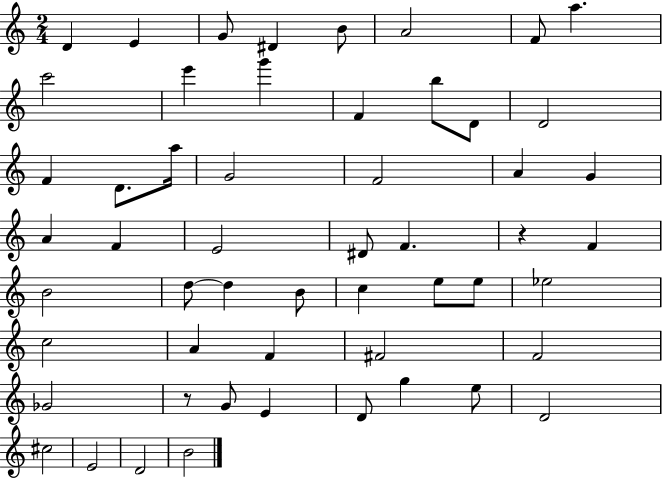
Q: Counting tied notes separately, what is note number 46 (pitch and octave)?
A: G5